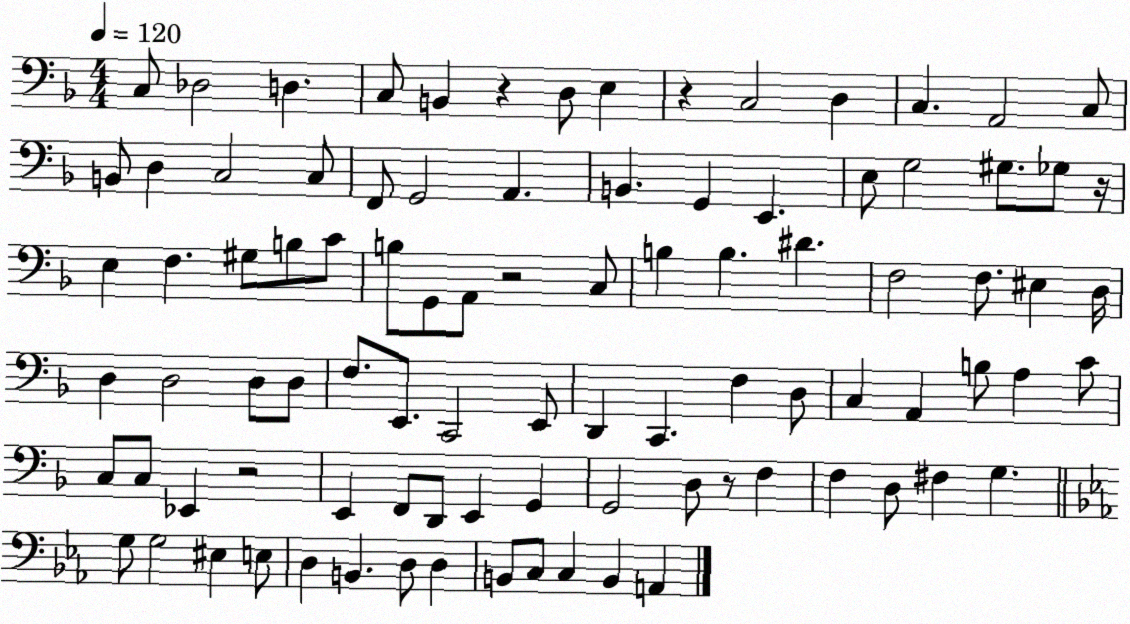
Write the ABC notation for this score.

X:1
T:
M:4/4
L:1/8
Q:1/4=120
K:F clef=bass
C, _D,4 =D,3 | C, =B,,2 z2 D, E,2 | z2 C,4 D,2 | C,3 A,,4 C, |
=B,, D,2 C,4 C, | F,, G,,4 A,,3 | =B,,3 G,,2 E,,3 | E, G,4 ^G,3/2 _G, z/2 |
E,2 F,3 ^G, =B, C | =B, G,, A,, z4 C, | =B,2 =B,3 ^D3 | F,4 F,3/2 ^E,2 D,/2 |
D,2 D,4 D, D, | F,3/2 E,,3/2 C,,4 E,, | D,,2 C,,3 F,2 D, | C,2 A,,2 =B, A,2 C |
C, C, _E,,2 z4 | E,,2 F,, D,, E,,2 G,,2 | G,,4 D, z F,2 | F,2 D, ^F,2 G,3 ||
K:Cm clef=bass
G, G,4 ^E,2 =E, | D,2 =B,,3 D, D,2 | =B,, C, C,2 =B,,2 =A,,2 |]